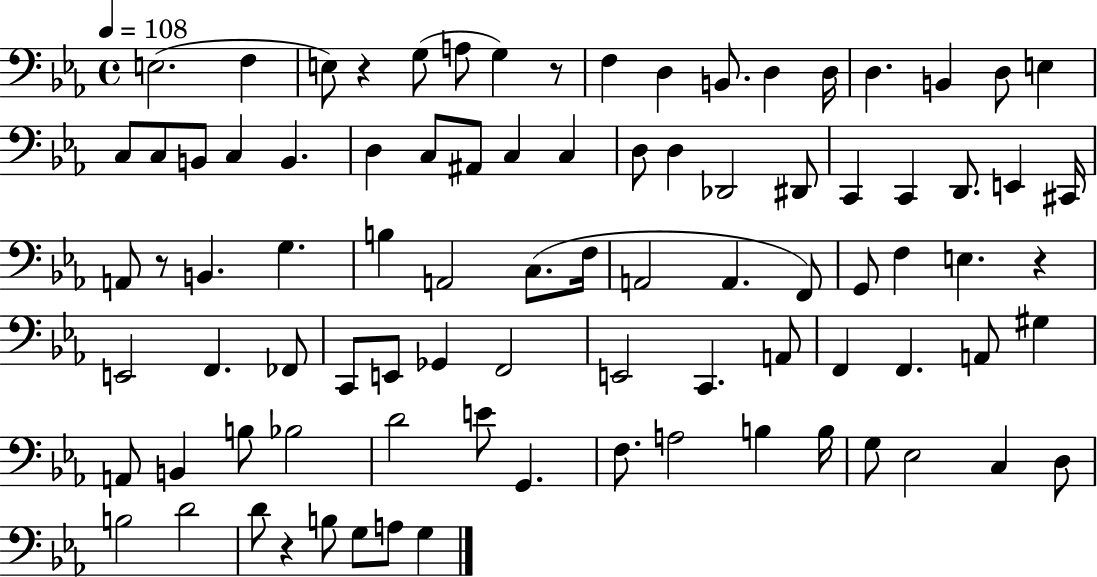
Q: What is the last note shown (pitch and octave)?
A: G3